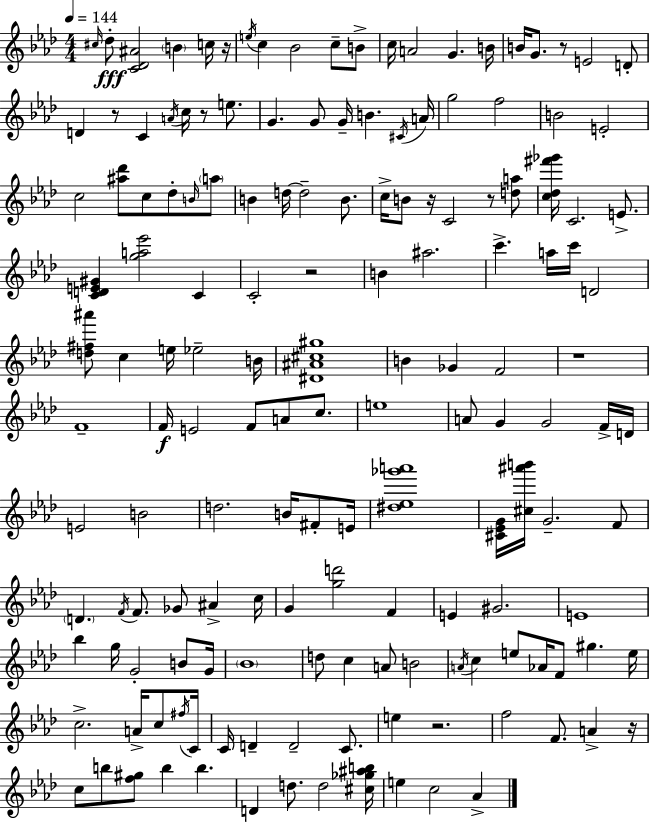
{C#5/s} Db5/e [C4,Db4,A#4]/h B4/q C5/s R/s {E5/s} C5/q Bb4/h C5/e B4/e C5/s A4/h G4/q. B4/s B4/s G4/e. R/e E4/h D4/e D4/q R/e C4/q {A4/s} C5/s R/e E5/e. G4/q. G4/e G4/s B4/q. {C#4/s} A4/s G5/h F5/h B4/h E4/h C5/h [A#5,Db6]/e C5/e Db5/e {B4/s} A5/e B4/q D5/s D5/h B4/e. C5/s B4/e R/s C4/h R/e [D5,A5]/e [C5,Db5,F#6,Gb6]/s C4/h. E4/e. [C4,D4,E4,G#4]/q [G5,A5,Eb6]/h C4/q C4/h R/h B4/q A#5/h. C6/q. A5/s C6/s D4/h [D5,F#5,A#6]/e C5/q E5/s Eb5/h B4/s [D#4,A#4,C#5,G#5]/w B4/q Gb4/q F4/h R/w F4/w F4/s E4/h F4/e A4/e C5/e. E5/w A4/e G4/q G4/h F4/s D4/s E4/h B4/h D5/h. B4/s F#4/e E4/s [D#5,Eb5,Gb6,A6]/w [C#4,Eb4,G4]/s [C#5,A#6,B6]/s G4/h. F4/e D4/q. {F4/s} F4/e. Gb4/e A#4/q C5/s G4/q [G5,D6]/h F4/q E4/q G#4/h. E4/w Bb5/q G5/s G4/h B4/e G4/s Bb4/w D5/e C5/q A4/e B4/h {A4/s} C5/q E5/e Ab4/s F4/e G#5/q. E5/s C5/h. A4/s C5/e {F#5/s} C4/s C4/s D4/q D4/h C4/e. E5/q R/h. F5/h F4/e. A4/q R/s C5/e B5/e [F5,G#5]/e B5/q B5/q. D4/q D5/e. D5/h [C#5,Gb5,A#5,B5]/s E5/q C5/h Ab4/q